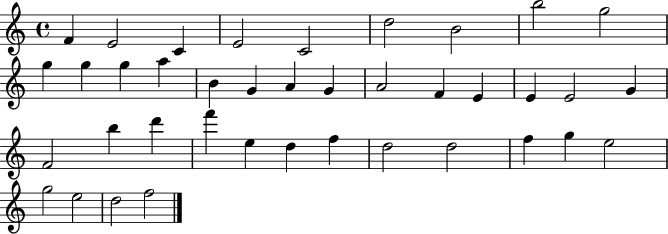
F4/q E4/h C4/q E4/h C4/h D5/h B4/h B5/h G5/h G5/q G5/q G5/q A5/q B4/q G4/q A4/q G4/q A4/h F4/q E4/q E4/q E4/h G4/q F4/h B5/q D6/q F6/q E5/q D5/q F5/q D5/h D5/h F5/q G5/q E5/h G5/h E5/h D5/h F5/h